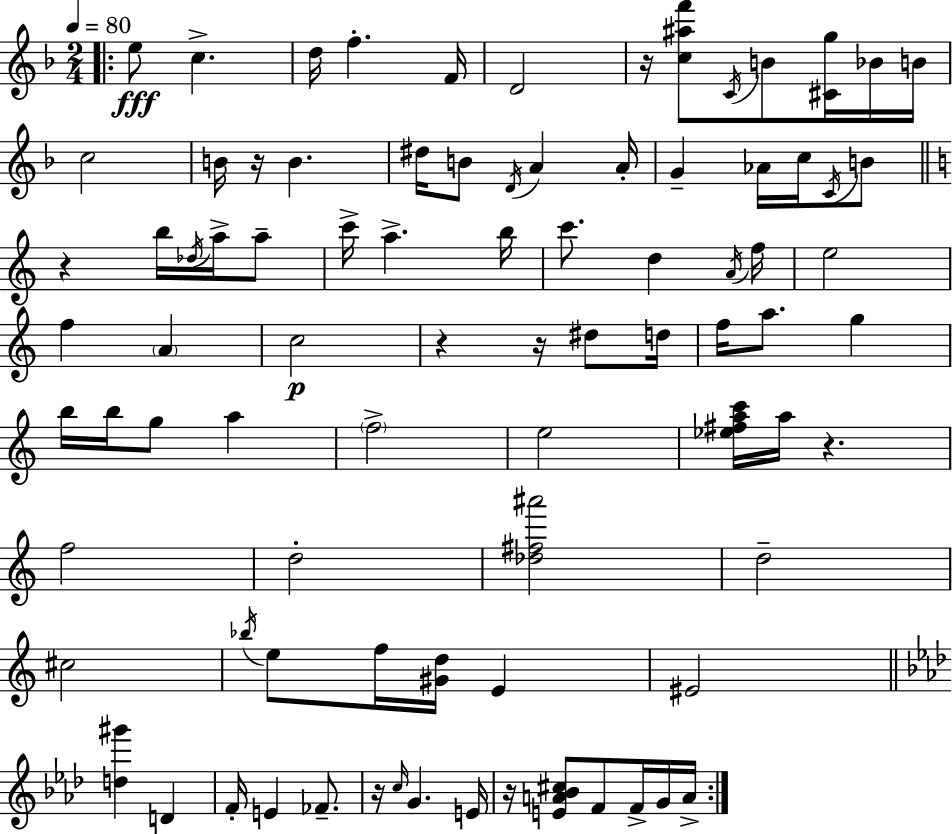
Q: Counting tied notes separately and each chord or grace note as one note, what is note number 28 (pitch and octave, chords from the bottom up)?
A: A5